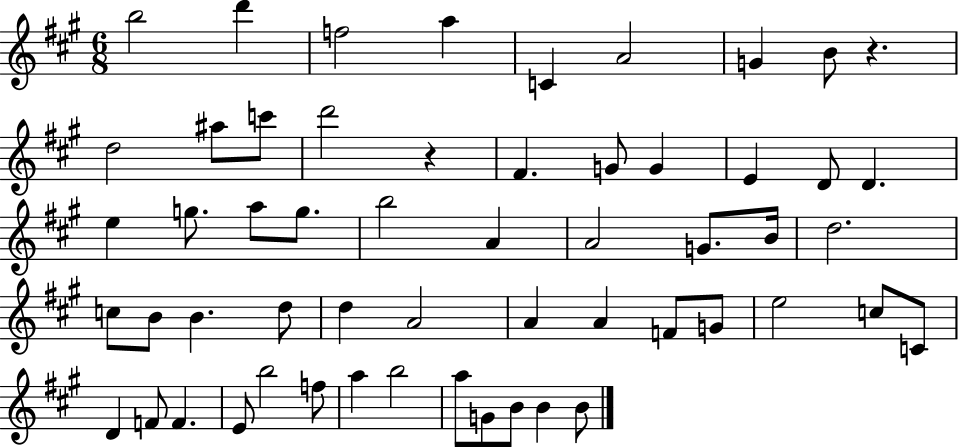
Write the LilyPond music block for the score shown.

{
  \clef treble
  \numericTimeSignature
  \time 6/8
  \key a \major
  b''2 d'''4 | f''2 a''4 | c'4 a'2 | g'4 b'8 r4. | \break d''2 ais''8 c'''8 | d'''2 r4 | fis'4. g'8 g'4 | e'4 d'8 d'4. | \break e''4 g''8. a''8 g''8. | b''2 a'4 | a'2 g'8. b'16 | d''2. | \break c''8 b'8 b'4. d''8 | d''4 a'2 | a'4 a'4 f'8 g'8 | e''2 c''8 c'8 | \break d'4 f'8 f'4. | e'8 b''2 f''8 | a''4 b''2 | a''8 g'8 b'8 b'4 b'8 | \break \bar "|."
}